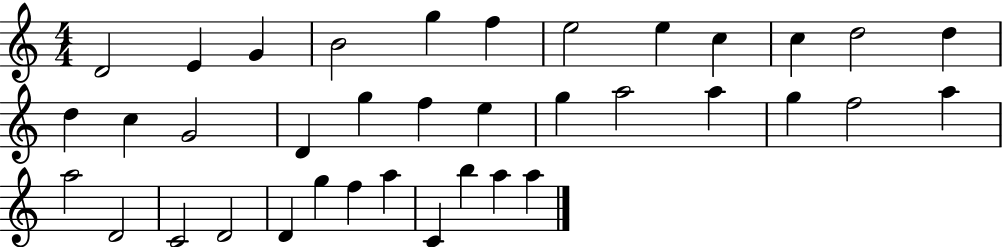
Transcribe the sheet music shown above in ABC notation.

X:1
T:
M:4/4
L:1/8
K:C
D4 E2 G2 | B4 g2 f2 | e4 e2 c2 | c2 d4 d2 |
d2 c2 G4 | D2 g2 f2 e2 | g2 a4 a2 | g2 f4 a2 |
a4 D4 | C4 D4 | D2 g2 f2 a2 | C2 b2 a2 a2 |]